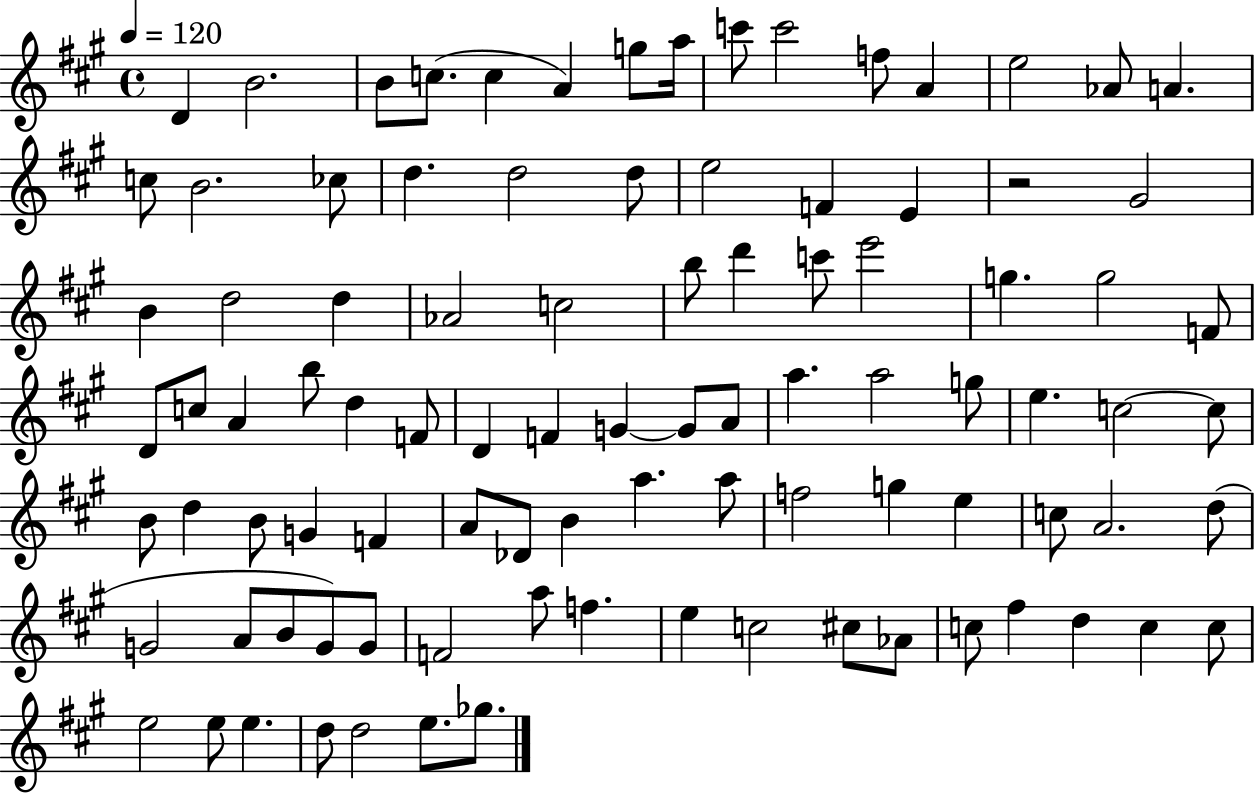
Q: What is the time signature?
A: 4/4